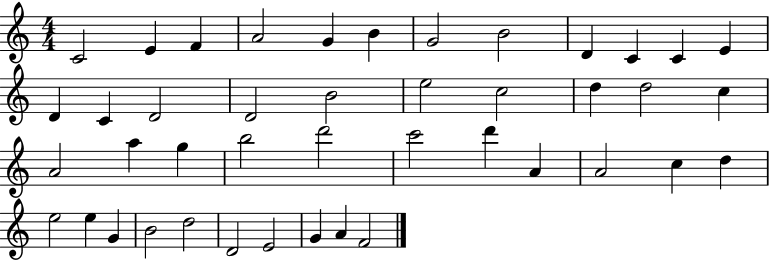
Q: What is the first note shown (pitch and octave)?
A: C4